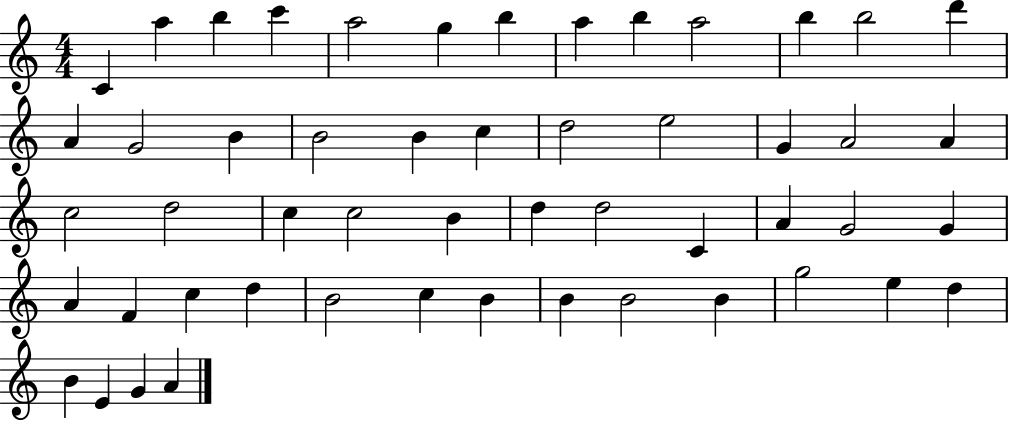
{
  \clef treble
  \numericTimeSignature
  \time 4/4
  \key c \major
  c'4 a''4 b''4 c'''4 | a''2 g''4 b''4 | a''4 b''4 a''2 | b''4 b''2 d'''4 | \break a'4 g'2 b'4 | b'2 b'4 c''4 | d''2 e''2 | g'4 a'2 a'4 | \break c''2 d''2 | c''4 c''2 b'4 | d''4 d''2 c'4 | a'4 g'2 g'4 | \break a'4 f'4 c''4 d''4 | b'2 c''4 b'4 | b'4 b'2 b'4 | g''2 e''4 d''4 | \break b'4 e'4 g'4 a'4 | \bar "|."
}